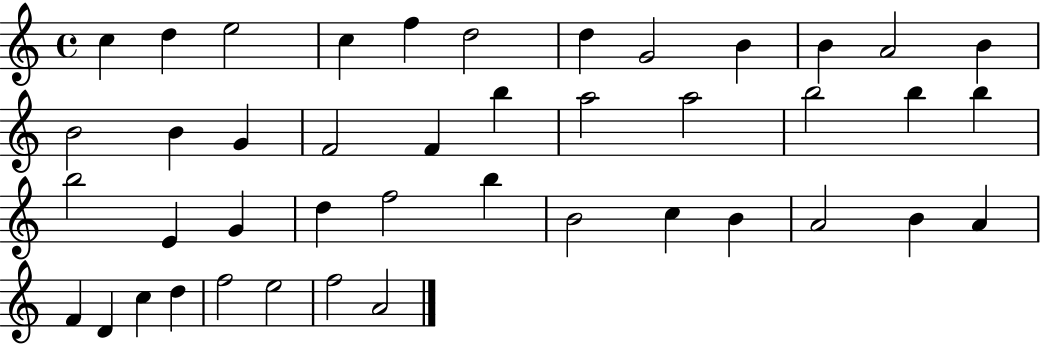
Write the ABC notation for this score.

X:1
T:
M:C
L:1/8
K:C
c2 d2 e4 | c2 f2 d4 | d2 G4 B2 | B2 A4 B2 |
B4 B2 G2 | F4 F2 b2 | a4 a4 | b4 b2 b2 |
b4 E2 G2 | d2 f4 b2 | B4 c2 B2 | A4 B2 A2 |
F2 D2 c2 d2 | f4 e4 | f4 A4 |]